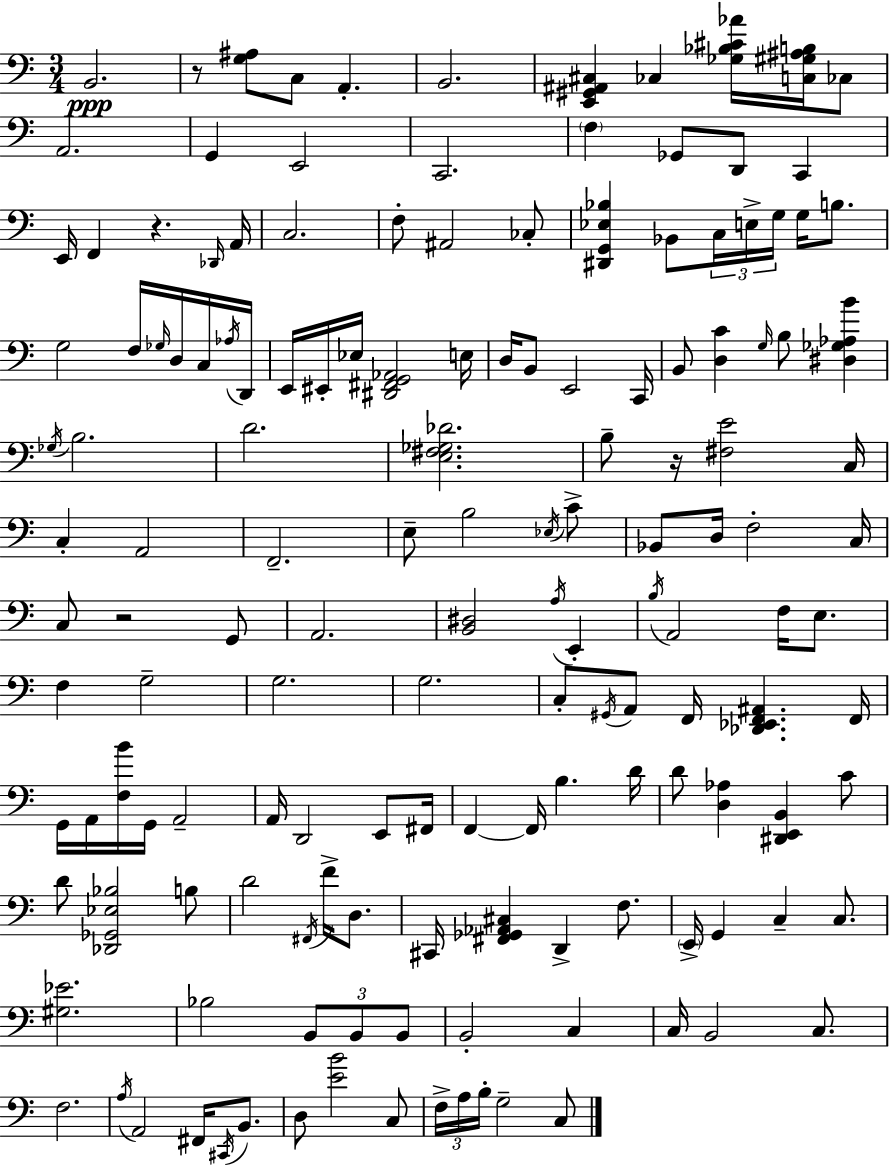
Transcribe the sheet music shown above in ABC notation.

X:1
T:
M:3/4
L:1/8
K:Am clef=bass
!ppp!B,,6 | z [G,^A,] C, .=A,,3 | B,,6 | [E,,^G,,^A,,^C,]2 _C,2 [_G,_B,^C_A]/2 [=C,^G,^A,=B,]/2 _C, |
A,,6 | G,,2 E,,4 | C,,6 | F,2 _G,, D,, C,,2 |
E,,/2 F,,2 z3 {_D,,/2} A,,/2 | C,6 | .F, ^A,,4 ._C, | [^D,,G,,_E,_B,]2 _B,, (3C,/2 !accent!=E,/2 G,/2 G,/2 =B,3/2 |
G,4 F,/2 {_G,/2} D,/2 C,/2 {/_A,/2} D,,/2 | E,,/2 .^E,,/2 _E,/2 [^D,,^F,,G,,_A,,]4 =E,/2 | D,/2 B,, E,,4 C,,/2 | B,, [D,C]2 {G,/2} B, [^D,_G,_A,B]2 |
{/_G,/2} B,6 | D6 | [E,^F,_G,_D]6 | !tenuto!B, z/2 [^F,E]4 C,/2 |
.C,2 A,,4 | !tenuto!F,,6 | !tenuto!E, B,4 {/_E,/2} !accent!C | _B,, D,/2 .F,4 C,/2 |
C, z4 G,, | A,,6 | [B,,^D,]4 {/A,/2} .E,,2 | {/B,/2} A,,4 F,/2 E,3/2 |
F,2 !tenuto!G,4 | G,6 | G,6 | .C, {/^G,,/2} A,, F,,/2 [_D,,_E,,F,,^A,,]3 F,,/2 |
G,,/2 A,,/2 [F,B]/2 G,,/2 !tenuto!A,,4 | A,,/2 D,,4 E,, ^F,,/2 | F,,2- F,,/2 B,3 D/2 | D [D,_A,]2 [^D,,E,,B,,]2 C |
D [_D,,_G,,_E,_B,]4 =B, | D4 {/^F,,/2} !accent!=F/2 D,3/2 | ^C,,/2 [^F,,_G,,_A,,^C,]2 !accent!D,,2 =F,3/2 | !accent!E,,/2 G,,2 !tenuto!C,2 C,3/2 |
[^G,_E]6 | _B,4 (3=B,, =B,, =B,, | .B,,4 C,2 | C,/2 B,,4 C,3/2 |
F,6 | {/A,/2} A,,4 ^F,,/2 {/^C,,/2} B,,3/2 | D, [EB]4 C, | (3!accent!F,/2 A,/2 .B,/2 !tenuto!G,4 C, |]